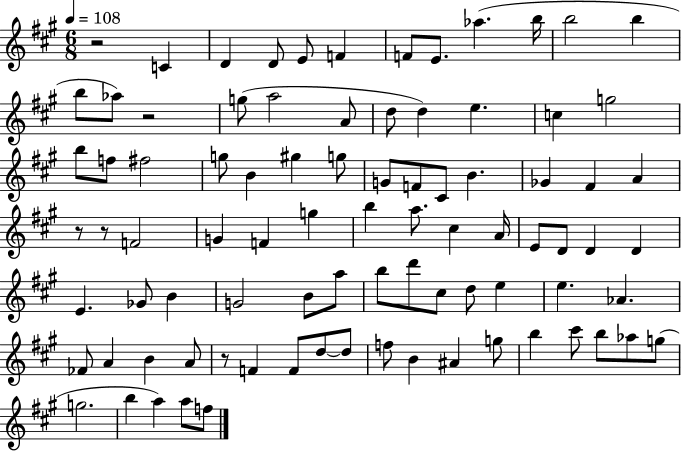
R/h C4/q D4/q D4/e E4/e F4/q F4/e E4/e. Ab5/q. B5/s B5/h B5/q B5/e Ab5/e R/h G5/e A5/h A4/e D5/e D5/q E5/q. C5/q G5/h B5/e F5/e F#5/h G5/e B4/q G#5/q G5/e G4/e F4/e C#4/e B4/q. Gb4/q F#4/q A4/q R/e R/e F4/h G4/q F4/q G5/q B5/q A5/e. C#5/q A4/s E4/e D4/e D4/q D4/q E4/q. Gb4/e B4/q G4/h B4/e A5/e B5/e D6/e C#5/e D5/e E5/q E5/q. Ab4/q. Fb4/e A4/q B4/q A4/e R/e F4/q F4/e D5/e D5/e F5/e B4/q A#4/q G5/e B5/q C#6/e B5/e Ab5/e G5/e G5/h. B5/q A5/q A5/e F5/e